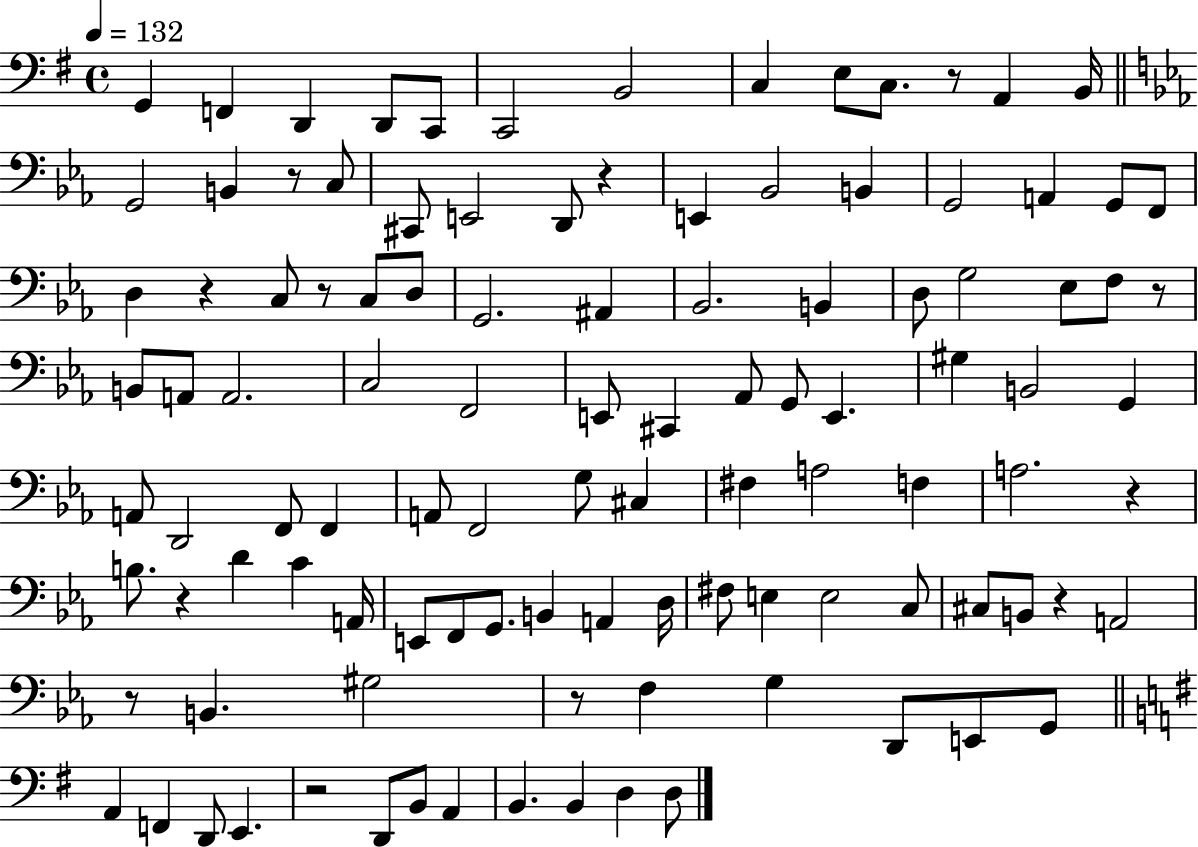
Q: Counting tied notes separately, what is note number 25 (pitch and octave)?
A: F2